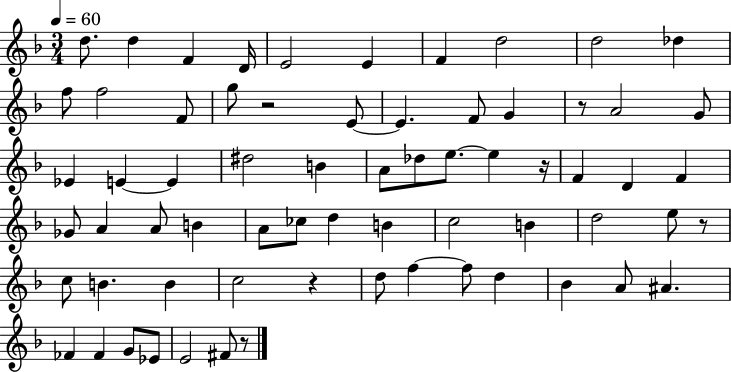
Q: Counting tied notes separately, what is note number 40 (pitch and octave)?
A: B4